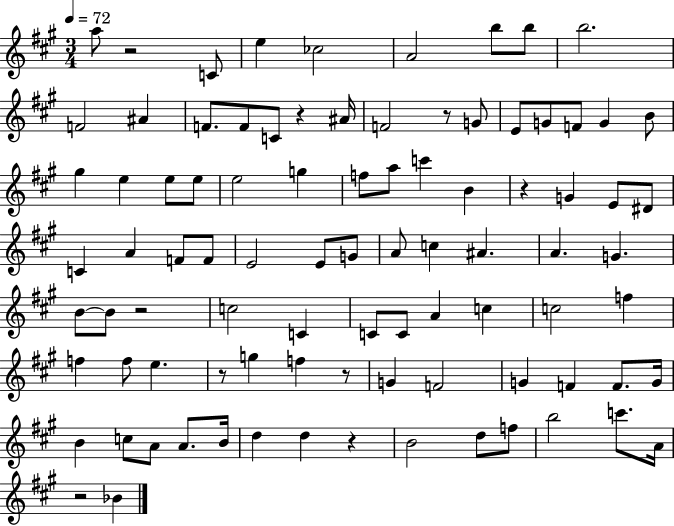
{
  \clef treble
  \numericTimeSignature
  \time 3/4
  \key a \major
  \tempo 4 = 72
  a''8 r2 c'8 | e''4 ces''2 | a'2 b''8 b''8 | b''2. | \break f'2 ais'4 | f'8. f'8 c'8 r4 ais'16 | f'2 r8 g'8 | e'8 g'8 f'8 g'4 b'8 | \break gis''4 e''4 e''8 e''8 | e''2 g''4 | f''8 a''8 c'''4 b'4 | r4 g'4 e'8 dis'8 | \break c'4 a'4 f'8 f'8 | e'2 e'8 g'8 | a'8 c''4 ais'4. | a'4. g'4. | \break b'8~ b'8 r2 | c''2 c'4 | c'8 c'8 a'4 c''4 | c''2 f''4 | \break f''4 f''8 e''4. | r8 g''4 f''4 r8 | g'4 f'2 | g'4 f'4 f'8. g'16 | \break b'4 c''8 a'8 a'8. b'16 | d''4 d''4 r4 | b'2 d''8 f''8 | b''2 c'''8. a'16 | \break r2 bes'4 | \bar "|."
}